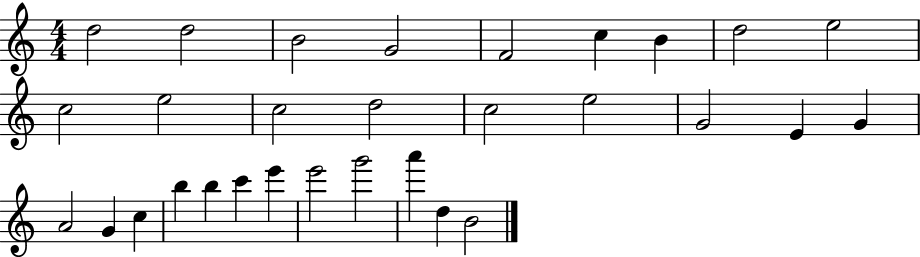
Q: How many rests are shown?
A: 0